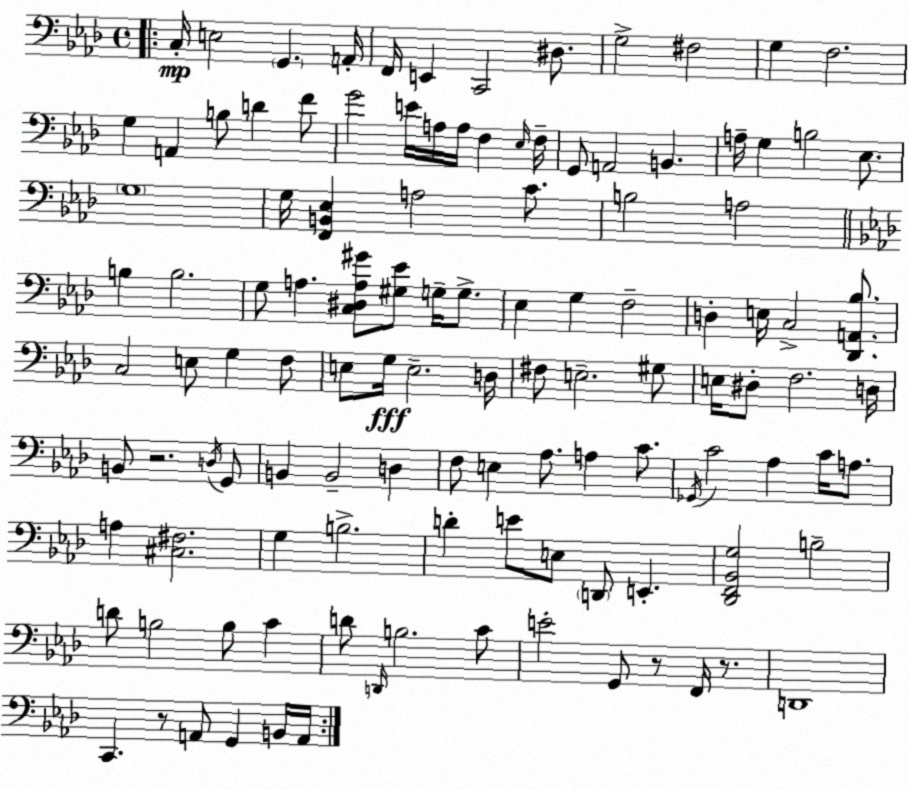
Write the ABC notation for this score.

X:1
T:
M:C
L:1/8
K:Ab clef=bass
|: !mp!.C,/2 =E,4 G,,3 .=A,,/2 | F,,/2 =E,,2 C,,4 ^D,3/2 | !accent!G,4 ^F,4 | G,2 F,6 |
G,2 =A,,2 =B, =D2 F | G4 =E/2 =A,/2 =A,/2 F,2 {_E,/2} !tenuto!F,/2 | G,, =A,,4 =B,,3 | !tenuto!=A,/2 G,2 =B,4 E,3/2 |
G,8 | G,/2 [F,,=B,,E,]2 =A,4 C3/2 | =B,4 =A,4 ||
K:Fm clef=bass
=B,2 =B,6 | G, =A,3 [C,^D,=A,^G] [^G,E] !tenuto!=G,/2 !accent!=G,3/2 | E,2 G,2 !tenuto!F,4 | .=D,2 =E,/2 !accent!C,4 [_D,,=A,,B,]3/2 |
C,4 =E, G,2 F, | =E, !fff!G,/2 !tenuto!=E,6 =D,/2 | ^F, !tenuto!=E,6 ^G, | =E,/2 .^D, F,6 =D,/2 |
=B,, z6 {/=D,/2} G,, | =B,,2 !tenuto!=B,,4 =D,2 | F, =E,2 A,3/2 =A,2 C3/2 | {/_G,,/2} C4 A,2 C/2 =A,3/2 |
=A,2 [^C,^F,]6 | G,2 !accent!=B,6 | .=D2 =E =E, =D,, .=E,,3 | [D,,F,,B,,G,]4 !tenuto!=B,4 |
=D =B,4 =B, C2 | =D {=D,,/2} =B,6 C | .=E4 G,, z F,,/2 z3/2 | =D,,8 |
C,,3 z =A,, G,,2 =B,,/2 =A,,/2 :|